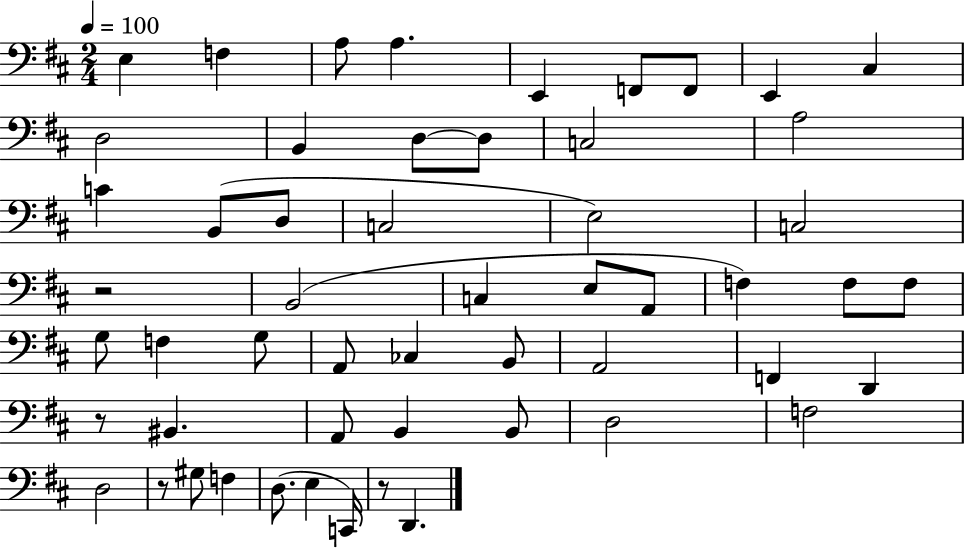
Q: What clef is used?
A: bass